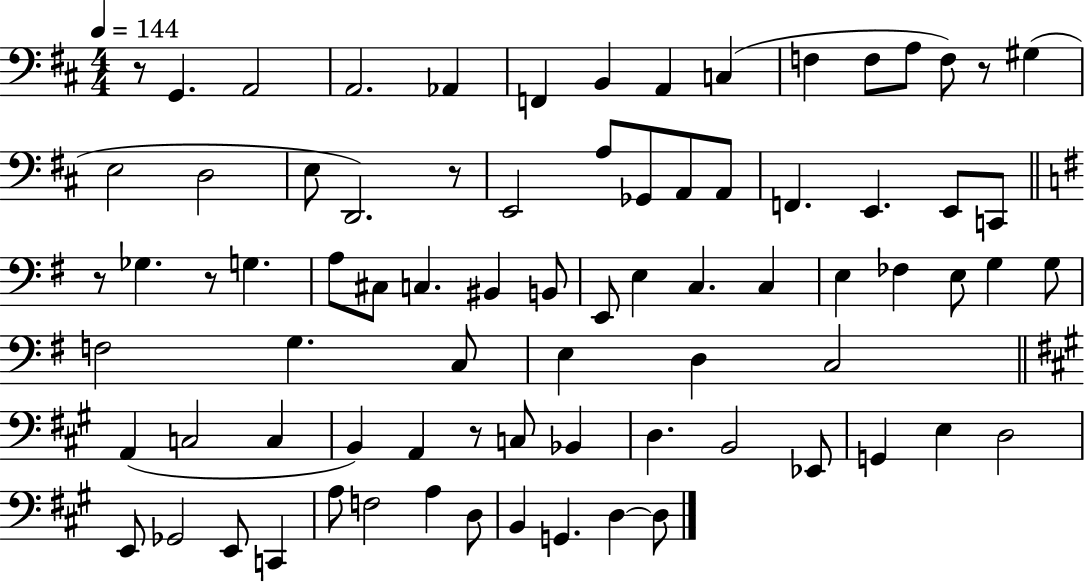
R/e G2/q. A2/h A2/h. Ab2/q F2/q B2/q A2/q C3/q F3/q F3/e A3/e F3/e R/e G#3/q E3/h D3/h E3/e D2/h. R/e E2/h A3/e Gb2/e A2/e A2/e F2/q. E2/q. E2/e C2/e R/e Gb3/q. R/e G3/q. A3/e C#3/e C3/q. B#2/q B2/e E2/e E3/q C3/q. C3/q E3/q Fb3/q E3/e G3/q G3/e F3/h G3/q. C3/e E3/q D3/q C3/h A2/q C3/h C3/q B2/q A2/q R/e C3/e Bb2/q D3/q. B2/h Eb2/e G2/q E3/q D3/h E2/e Gb2/h E2/e C2/q A3/e F3/h A3/q D3/e B2/q G2/q. D3/q D3/e